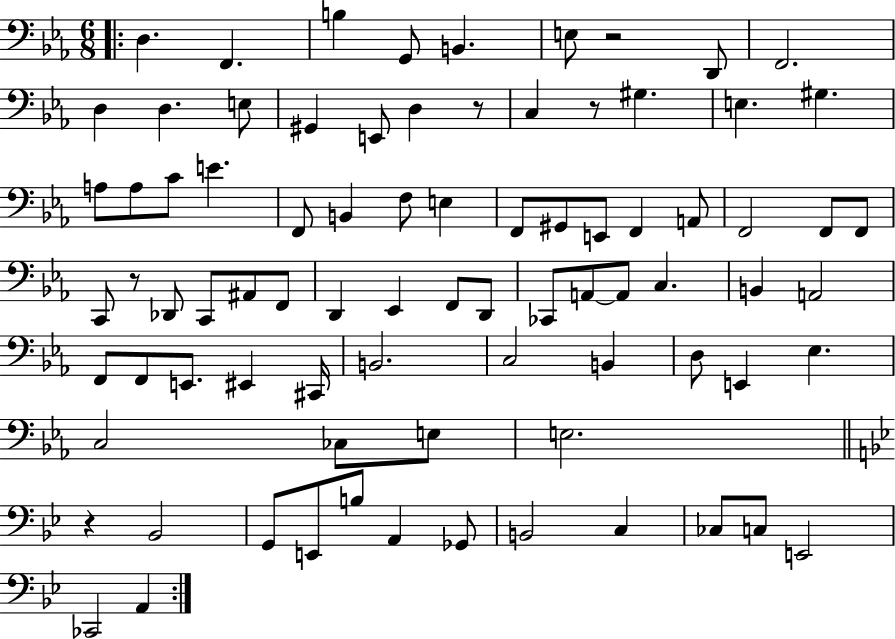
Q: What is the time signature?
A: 6/8